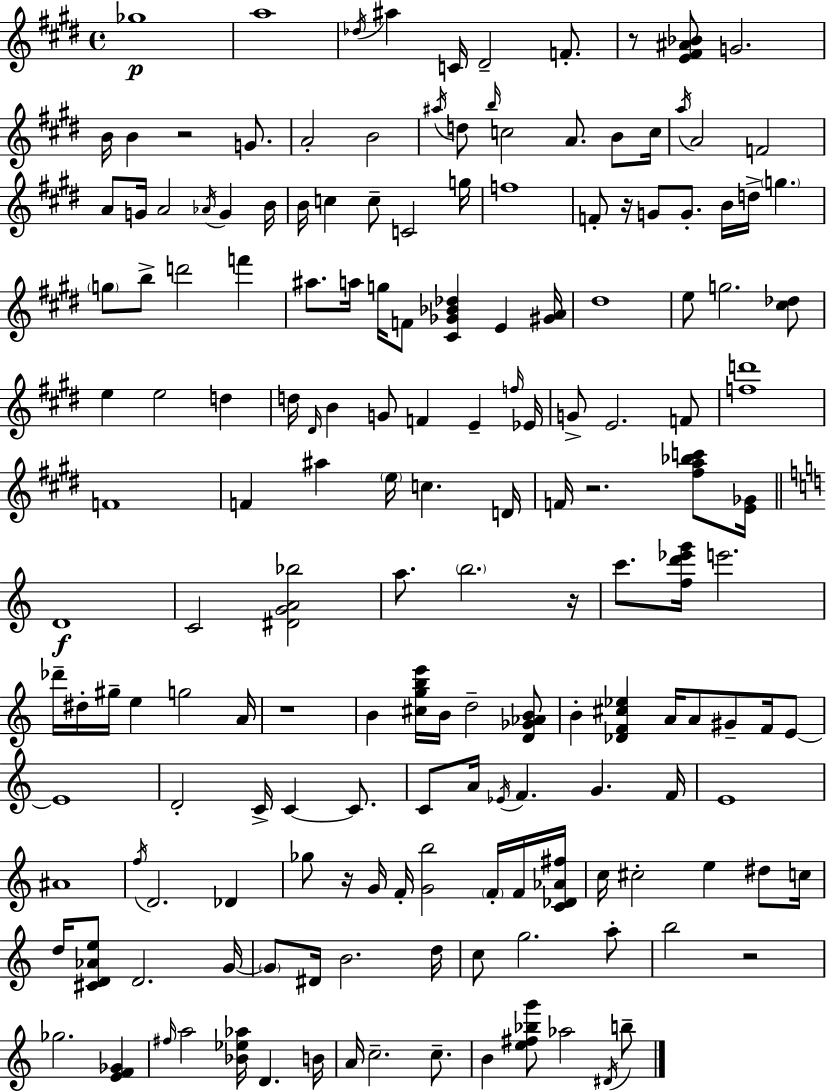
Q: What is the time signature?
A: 4/4